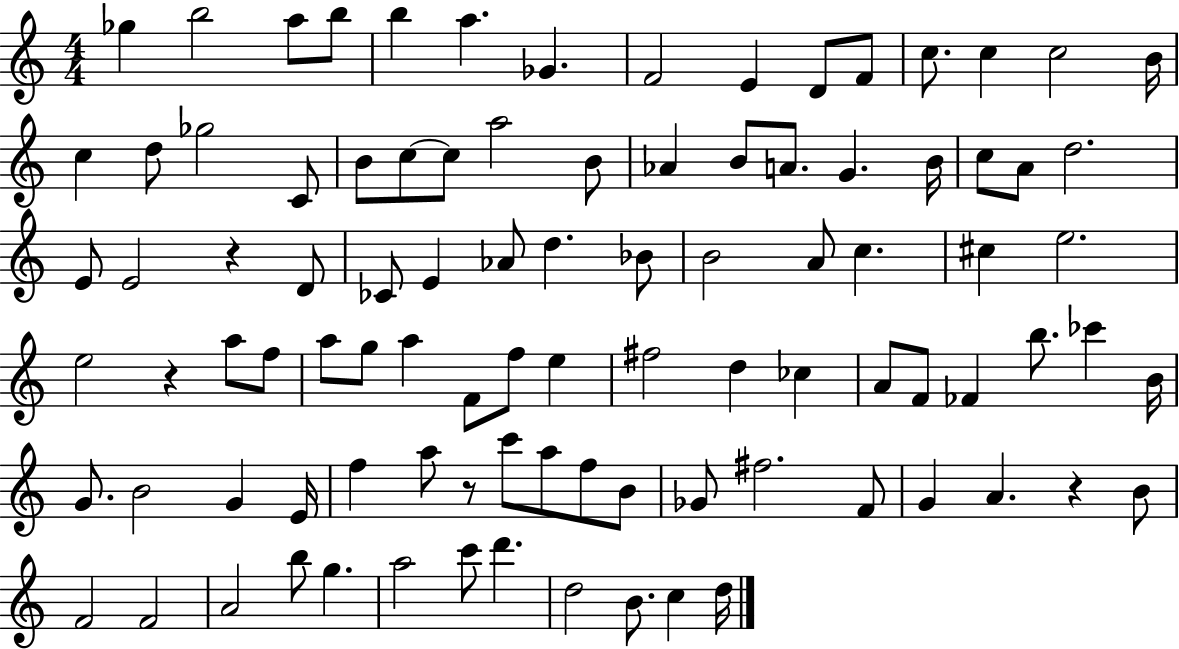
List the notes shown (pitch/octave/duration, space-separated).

Gb5/q B5/h A5/e B5/e B5/q A5/q. Gb4/q. F4/h E4/q D4/e F4/e C5/e. C5/q C5/h B4/s C5/q D5/e Gb5/h C4/e B4/e C5/e C5/e A5/h B4/e Ab4/q B4/e A4/e. G4/q. B4/s C5/e A4/e D5/h. E4/e E4/h R/q D4/e Cb4/e E4/q Ab4/e D5/q. Bb4/e B4/h A4/e C5/q. C#5/q E5/h. E5/h R/q A5/e F5/e A5/e G5/e A5/q F4/e F5/e E5/q F#5/h D5/q Cb5/q A4/e F4/e Fb4/q B5/e. Cb6/q B4/s G4/e. B4/h G4/q E4/s F5/q A5/e R/e C6/e A5/e F5/e B4/e Gb4/e F#5/h. F4/e G4/q A4/q. R/q B4/e F4/h F4/h A4/h B5/e G5/q. A5/h C6/e D6/q. D5/h B4/e. C5/q D5/s